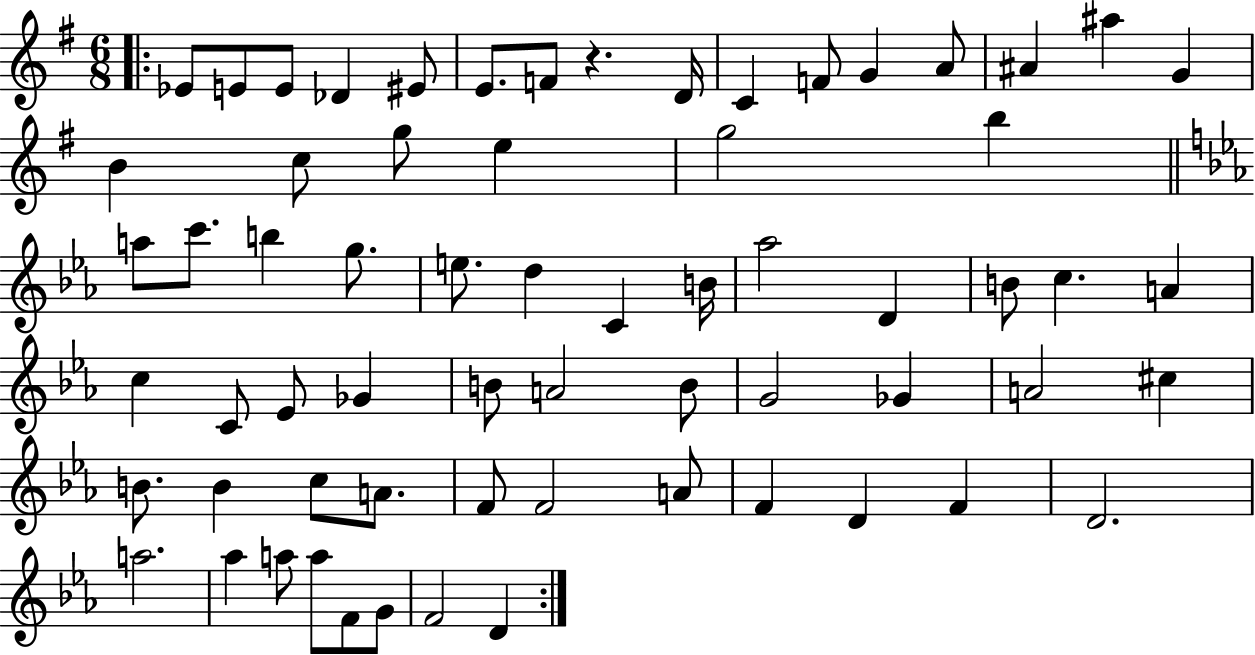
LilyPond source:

{
  \clef treble
  \numericTimeSignature
  \time 6/8
  \key g \major
  \repeat volta 2 { \bar ".|:" ees'8 e'8 e'8 des'4 eis'8 | e'8. f'8 r4. d'16 | c'4 f'8 g'4 a'8 | ais'4 ais''4 g'4 | \break b'4 c''8 g''8 e''4 | g''2 b''4 | \bar "||" \break \key ees \major a''8 c'''8. b''4 g''8. | e''8. d''4 c'4 b'16 | aes''2 d'4 | b'8 c''4. a'4 | \break c''4 c'8 ees'8 ges'4 | b'8 a'2 b'8 | g'2 ges'4 | a'2 cis''4 | \break b'8. b'4 c''8 a'8. | f'8 f'2 a'8 | f'4 d'4 f'4 | d'2. | \break a''2. | aes''4 a''8 a''8 f'8 g'8 | f'2 d'4 | }
}